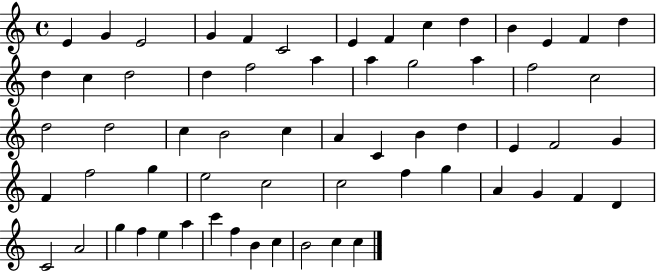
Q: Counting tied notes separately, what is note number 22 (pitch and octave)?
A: G5